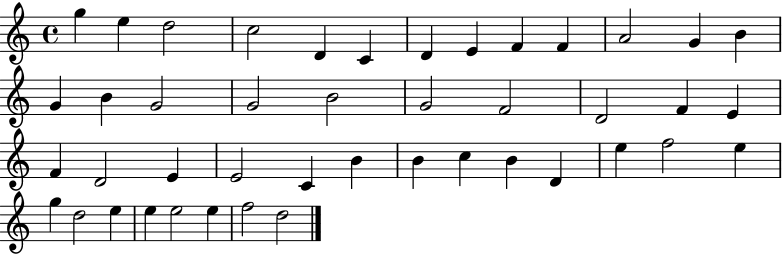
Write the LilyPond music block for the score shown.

{
  \clef treble
  \time 4/4
  \defaultTimeSignature
  \key c \major
  g''4 e''4 d''2 | c''2 d'4 c'4 | d'4 e'4 f'4 f'4 | a'2 g'4 b'4 | \break g'4 b'4 g'2 | g'2 b'2 | g'2 f'2 | d'2 f'4 e'4 | \break f'4 d'2 e'4 | e'2 c'4 b'4 | b'4 c''4 b'4 d'4 | e''4 f''2 e''4 | \break g''4 d''2 e''4 | e''4 e''2 e''4 | f''2 d''2 | \bar "|."
}